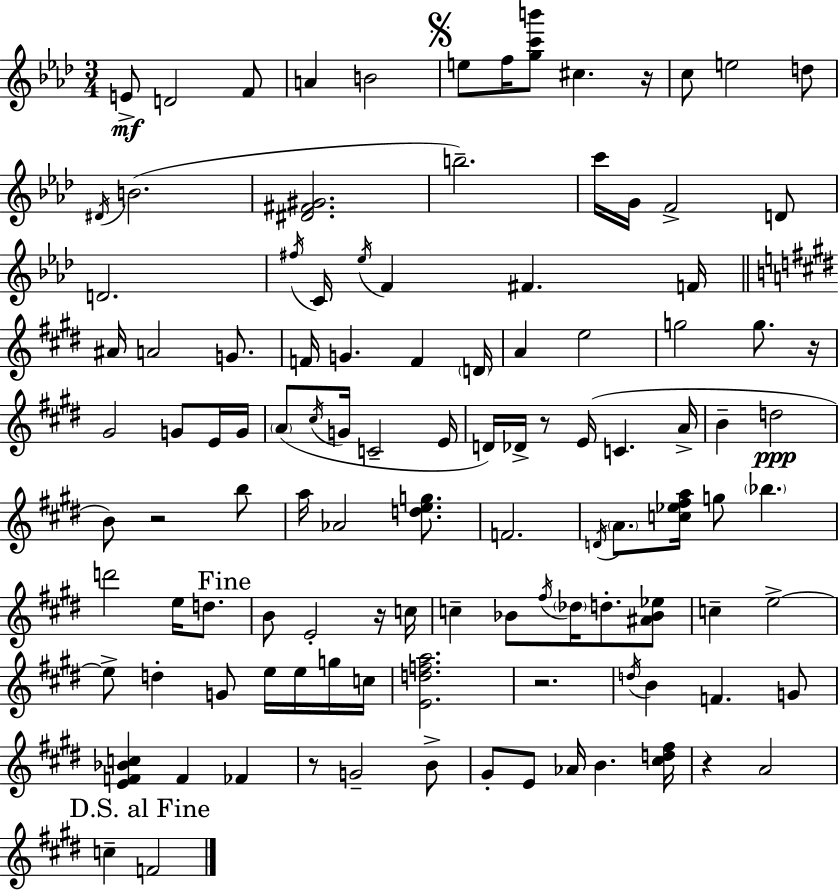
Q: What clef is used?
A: treble